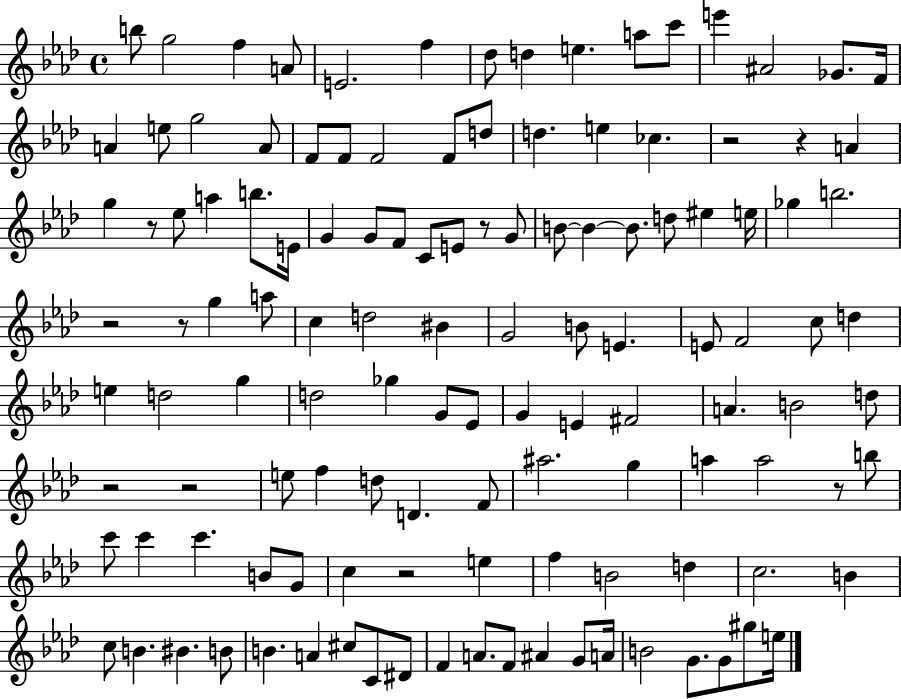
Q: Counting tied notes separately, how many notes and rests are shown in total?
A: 124